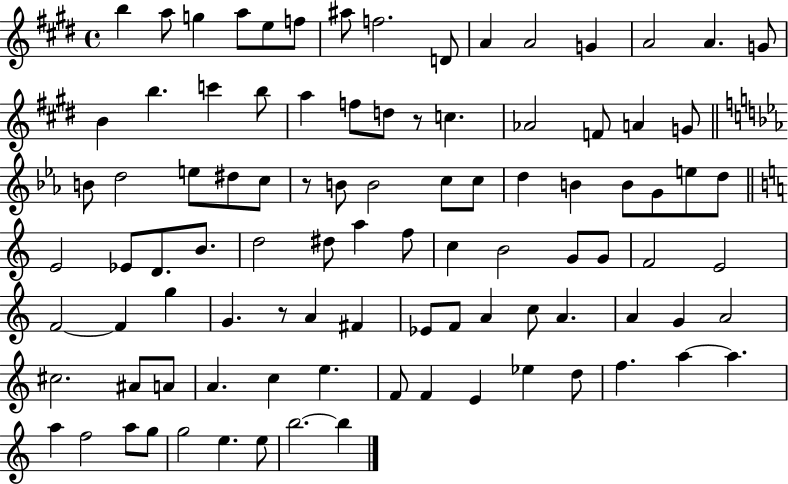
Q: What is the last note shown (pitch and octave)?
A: B5